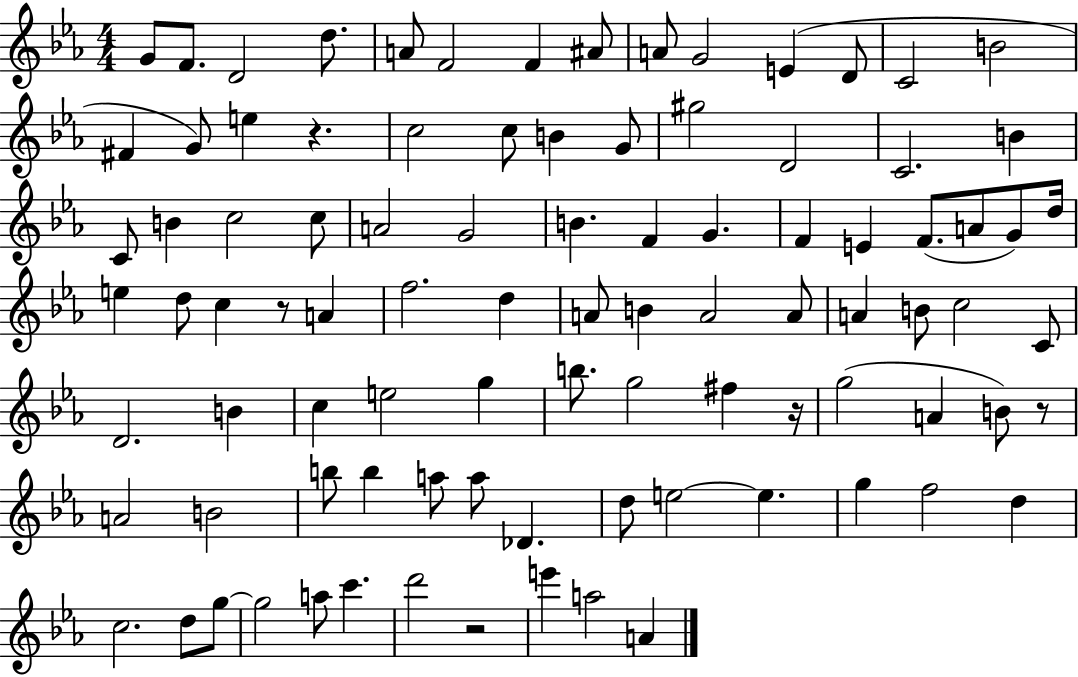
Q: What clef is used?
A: treble